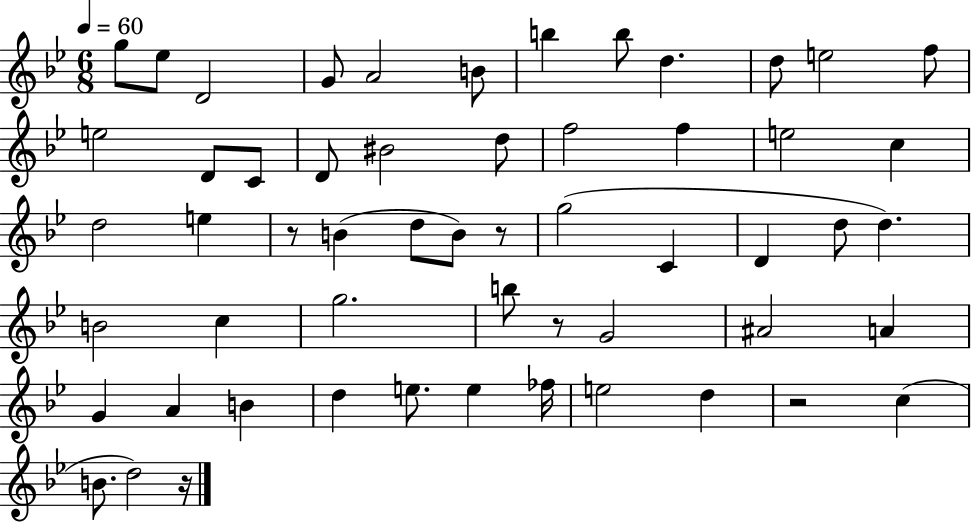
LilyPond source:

{
  \clef treble
  \numericTimeSignature
  \time 6/8
  \key bes \major
  \tempo 4 = 60
  g''8 ees''8 d'2 | g'8 a'2 b'8 | b''4 b''8 d''4. | d''8 e''2 f''8 | \break e''2 d'8 c'8 | d'8 bis'2 d''8 | f''2 f''4 | e''2 c''4 | \break d''2 e''4 | r8 b'4( d''8 b'8) r8 | g''2( c'4 | d'4 d''8 d''4.) | \break b'2 c''4 | g''2. | b''8 r8 g'2 | ais'2 a'4 | \break g'4 a'4 b'4 | d''4 e''8. e''4 fes''16 | e''2 d''4 | r2 c''4( | \break b'8. d''2) r16 | \bar "|."
}